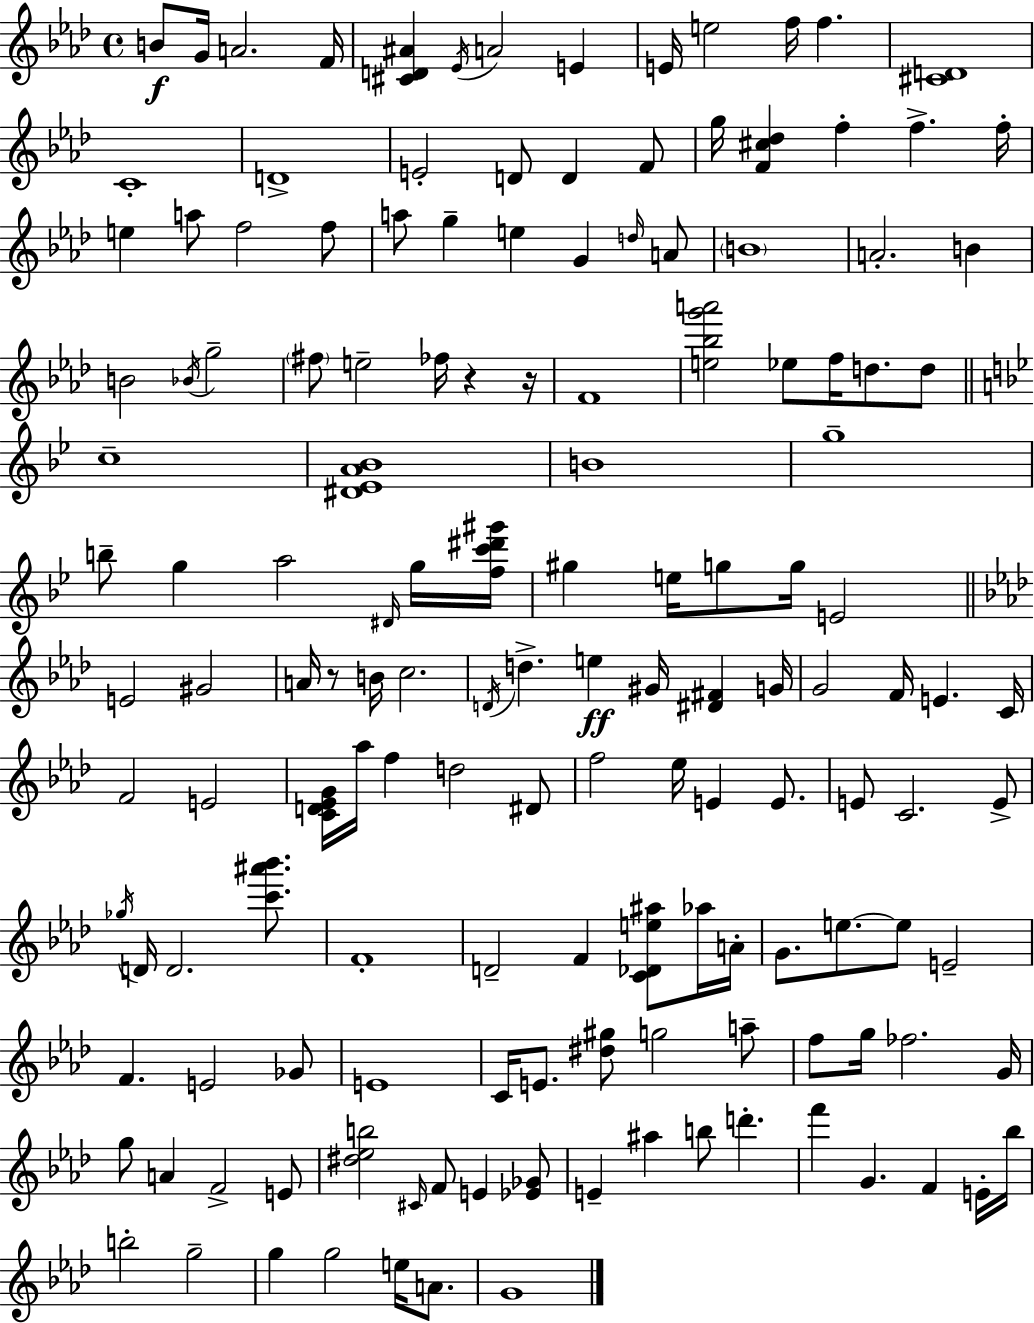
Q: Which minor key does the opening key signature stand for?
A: F minor